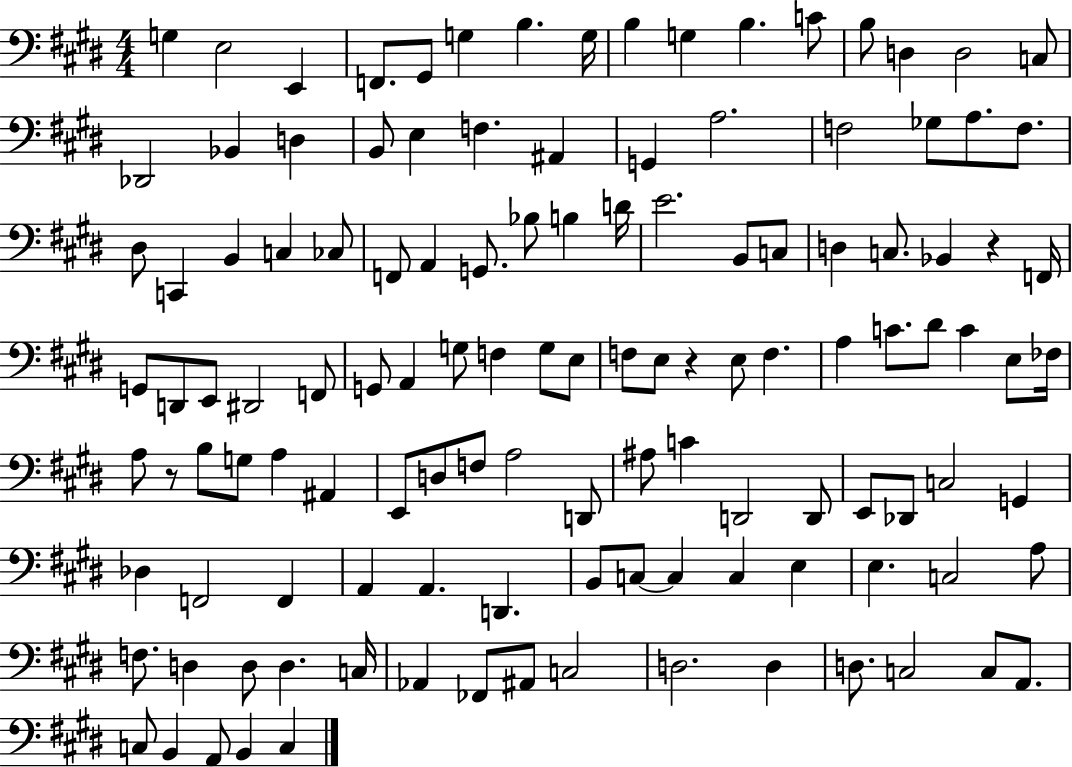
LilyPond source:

{
  \clef bass
  \numericTimeSignature
  \time 4/4
  \key e \major
  g4 e2 e,4 | f,8. gis,8 g4 b4. g16 | b4 g4 b4. c'8 | b8 d4 d2 c8 | \break des,2 bes,4 d4 | b,8 e4 f4. ais,4 | g,4 a2. | f2 ges8 a8. f8. | \break dis8 c,4 b,4 c4 ces8 | f,8 a,4 g,8. bes8 b4 d'16 | e'2. b,8 c8 | d4 c8. bes,4 r4 f,16 | \break g,8 d,8 e,8 dis,2 f,8 | g,8 a,4 g8 f4 g8 e8 | f8 e8 r4 e8 f4. | a4 c'8. dis'8 c'4 e8 fes16 | \break a8 r8 b8 g8 a4 ais,4 | e,8 d8 f8 a2 d,8 | ais8 c'4 d,2 d,8 | e,8 des,8 c2 g,4 | \break des4 f,2 f,4 | a,4 a,4. d,4. | b,8 c8~ c4 c4 e4 | e4. c2 a8 | \break f8. d4 d8 d4. c16 | aes,4 fes,8 ais,8 c2 | d2. d4 | d8. c2 c8 a,8. | \break c8 b,4 a,8 b,4 c4 | \bar "|."
}